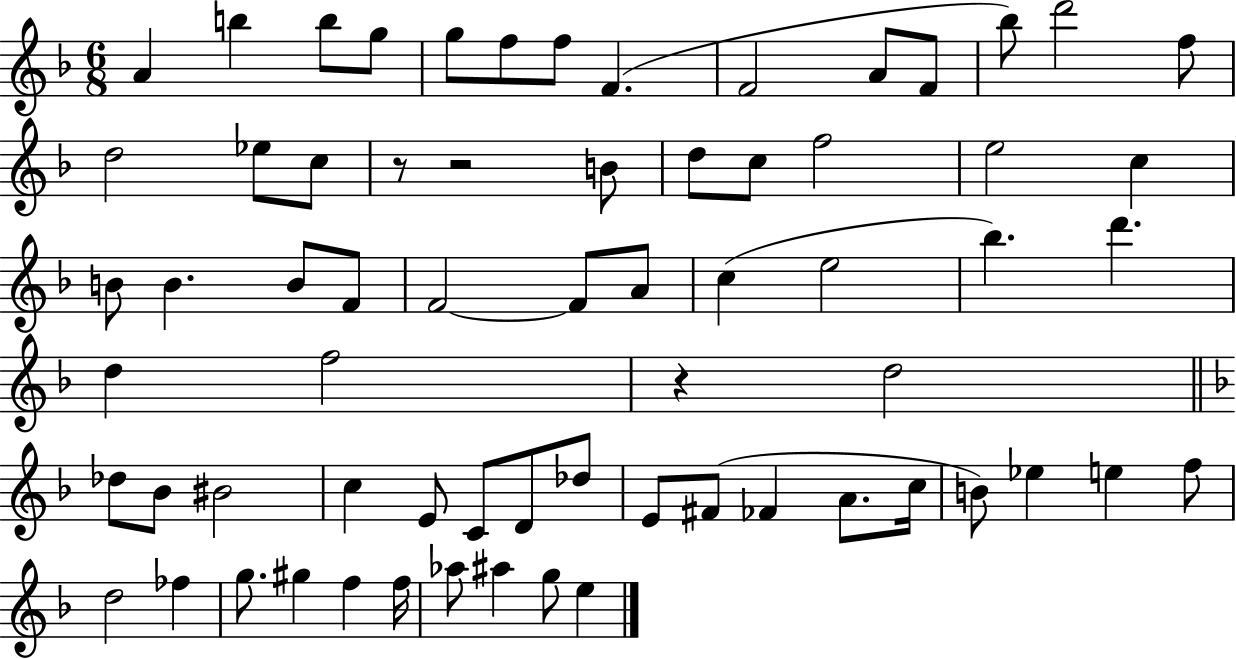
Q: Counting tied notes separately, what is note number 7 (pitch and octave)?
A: F5